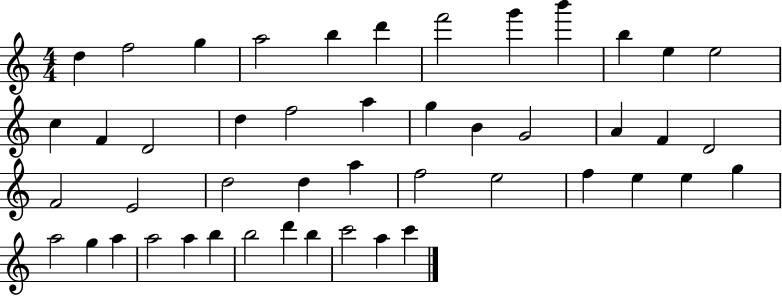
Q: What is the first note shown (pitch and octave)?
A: D5